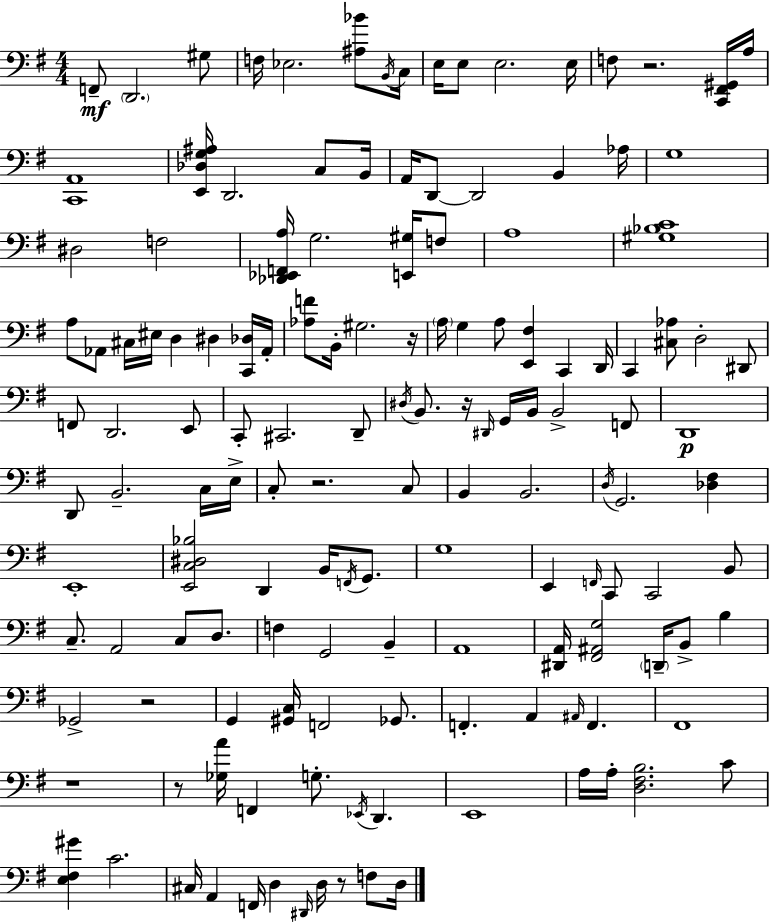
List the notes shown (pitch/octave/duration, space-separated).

F2/e D2/h. G#3/e F3/s Eb3/h. [A#3,Bb4]/e {B2/s} C3/s E3/s E3/e E3/h. E3/s F3/e R/h. [C2,F#2,G#2]/s A3/s [C2,A2]/w [E2,Db3,G3,A#3]/s D2/h. C3/e B2/s A2/s D2/e D2/h B2/q Ab3/s G3/w D#3/h F3/h [Db2,Eb2,F2,A3]/s G3/h. [E2,G#3]/s F3/e A3/w [G#3,Bb3,C4]/w A3/e Ab2/e C#3/s E#3/s D3/q D#3/q [C2,Db3]/s Ab2/s [Ab3,F4]/e B2/s G#3/h. R/s A3/s G3/q A3/e [E2,F#3]/q C2/q D2/s C2/q [C#3,Ab3]/e D3/h D#2/e F2/e D2/h. E2/e C2/e C#2/h. D2/e {D#3/s} B2/e. R/s {D#2/s} G2/s B2/s B2/h F2/e D2/w D2/e B2/h. C3/s E3/s C3/e R/h. C3/e B2/q B2/h. {D3/s} G2/h. [Db3,F#3]/q E2/w [E2,C3,D#3,Bb3]/h D2/q B2/s {F2/s} G2/e. G3/w E2/q {F2/s} C2/e C2/h B2/e C3/e. A2/h C3/e D3/e. F3/q G2/h B2/q A2/w [D#2,A2]/s [F#2,A#2,G3]/h D2/s B2/e B3/q Gb2/h R/h G2/q [G#2,C3]/s F2/h Gb2/e. F2/q. A2/q {A#2/s} F2/q. F#2/w R/w R/e [Gb3,A4]/s F2/q G3/e. {Eb2/s} D2/q. E2/w A3/s A3/s [D3,F#3,B3]/h. C4/e [E3,F#3,G#4]/q C4/h. C#3/s A2/q F2/s D3/q {D#2/s} D3/s R/e F3/e D3/s